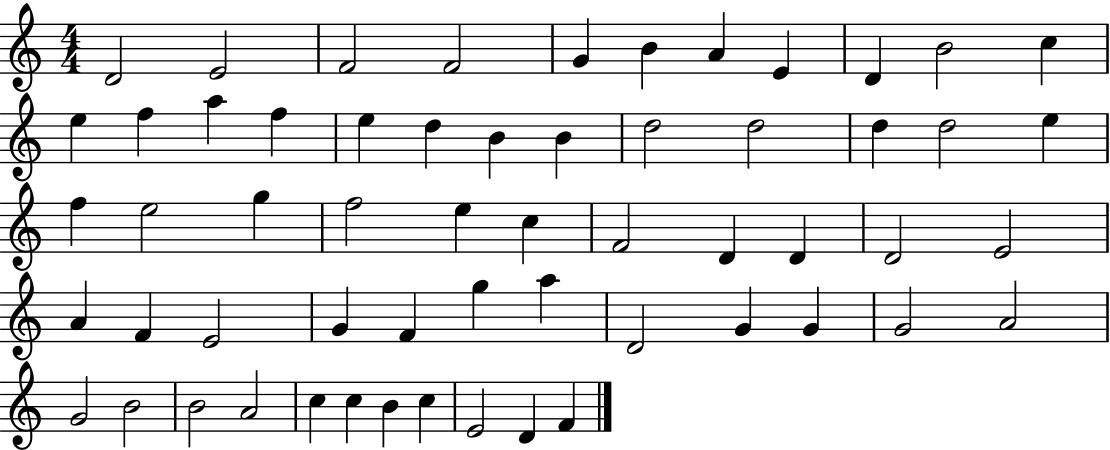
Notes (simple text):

D4/h E4/h F4/h F4/h G4/q B4/q A4/q E4/q D4/q B4/h C5/q E5/q F5/q A5/q F5/q E5/q D5/q B4/q B4/q D5/h D5/h D5/q D5/h E5/q F5/q E5/h G5/q F5/h E5/q C5/q F4/h D4/q D4/q D4/h E4/h A4/q F4/q E4/h G4/q F4/q G5/q A5/q D4/h G4/q G4/q G4/h A4/h G4/h B4/h B4/h A4/h C5/q C5/q B4/q C5/q E4/h D4/q F4/q